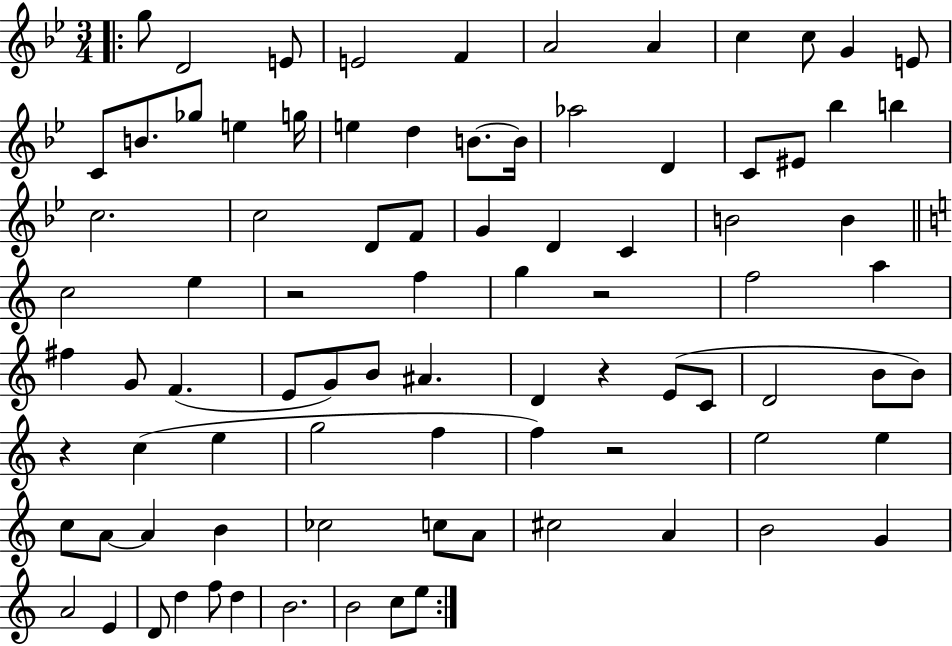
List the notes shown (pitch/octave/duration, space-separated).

G5/e D4/h E4/e E4/h F4/q A4/h A4/q C5/q C5/e G4/q E4/e C4/e B4/e. Gb5/e E5/q G5/s E5/q D5/q B4/e. B4/s Ab5/h D4/q C4/e E#4/e Bb5/q B5/q C5/h. C5/h D4/e F4/e G4/q D4/q C4/q B4/h B4/q C5/h E5/q R/h F5/q G5/q R/h F5/h A5/q F#5/q G4/e F4/q. E4/e G4/e B4/e A#4/q. D4/q R/q E4/e C4/e D4/h B4/e B4/e R/q C5/q E5/q G5/h F5/q F5/q R/h E5/h E5/q C5/e A4/e A4/q B4/q Cb5/h C5/e A4/e C#5/h A4/q B4/h G4/q A4/h E4/q D4/e D5/q F5/e D5/q B4/h. B4/h C5/e E5/e